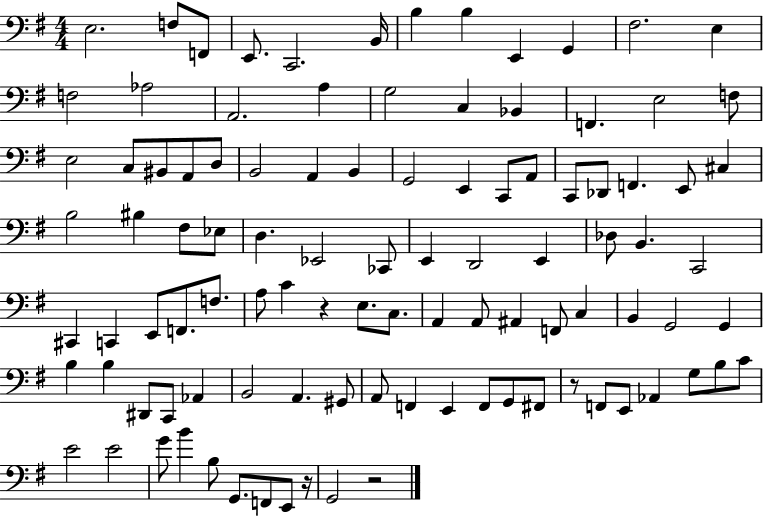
E3/h. F3/e F2/e E2/e. C2/h. B2/s B3/q B3/q E2/q G2/q F#3/h. E3/q F3/h Ab3/h A2/h. A3/q G3/h C3/q Bb2/q F2/q. E3/h F3/e E3/h C3/e B#2/e A2/e D3/e B2/h A2/q B2/q G2/h E2/q C2/e A2/e C2/e Db2/e F2/q. E2/e C#3/q B3/h B#3/q F#3/e Eb3/e D3/q. Eb2/h Cb2/e E2/q D2/h E2/q Db3/e B2/q. C2/h C#2/q C2/q E2/e F2/e. F3/e. A3/e C4/q R/q E3/e. C3/e. A2/q A2/e A#2/q F2/e C3/q B2/q G2/h G2/q B3/q B3/q D#2/e C2/e Ab2/q B2/h A2/q. G#2/e A2/e F2/q E2/q F2/e G2/e F#2/e R/e F2/e E2/e Ab2/q G3/e B3/e C4/e E4/h E4/h G4/e B4/q B3/e G2/e. F2/e E2/e R/s G2/h R/h